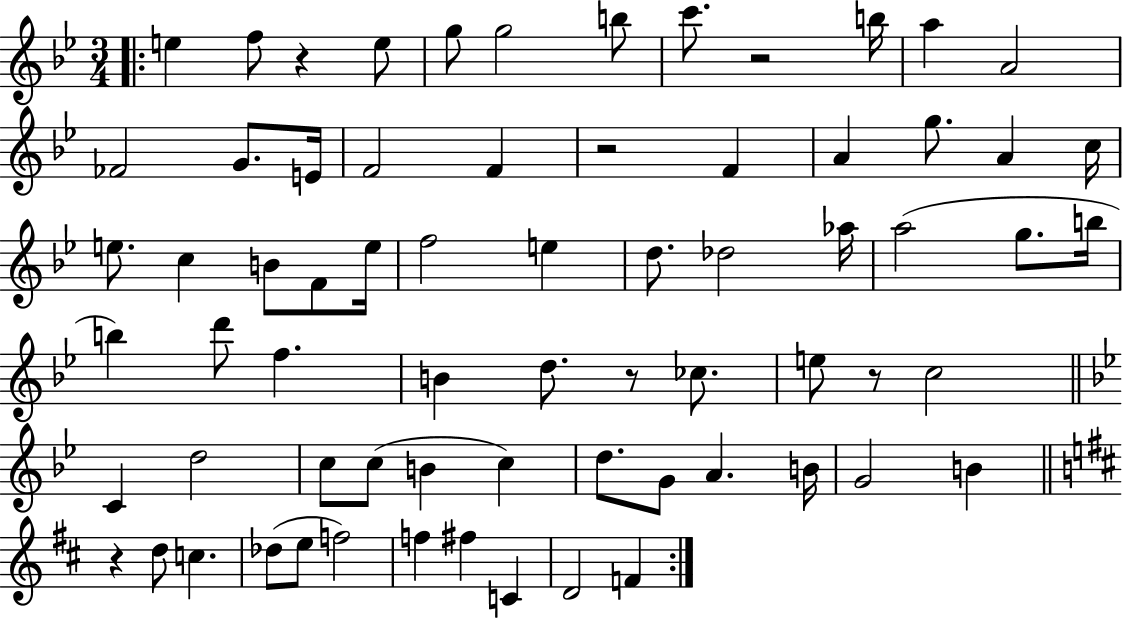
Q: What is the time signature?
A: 3/4